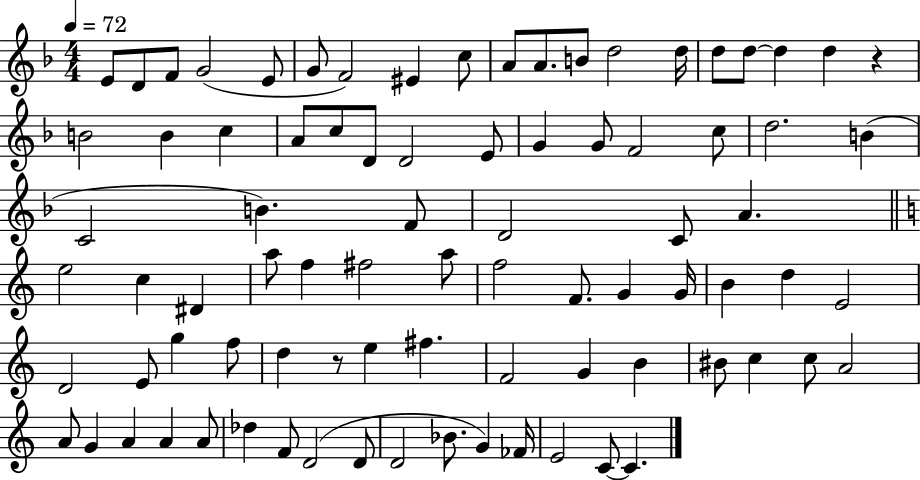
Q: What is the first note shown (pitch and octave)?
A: E4